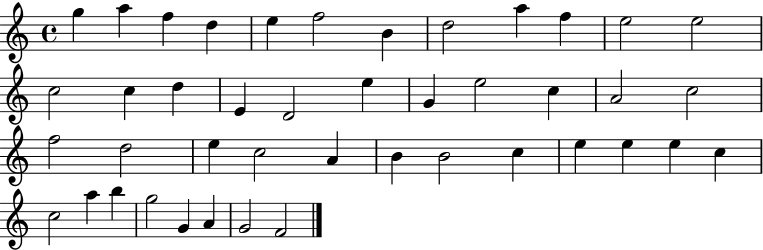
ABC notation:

X:1
T:
M:C
L:1/8
K:C
g2 a2 f2 d2 | e2 f4 B2 | d4 a2 f2 | e4 e4 |
c4 c2 d2 | E2 D4 e2 | G2 e4 c2 | A4 c4 |
f4 d4 | e2 c4 A2 | B2 B4 c2 | e2 e2 e2 c2 |
c4 a2 b2 | g4 G2 A2 | G4 F4 |]